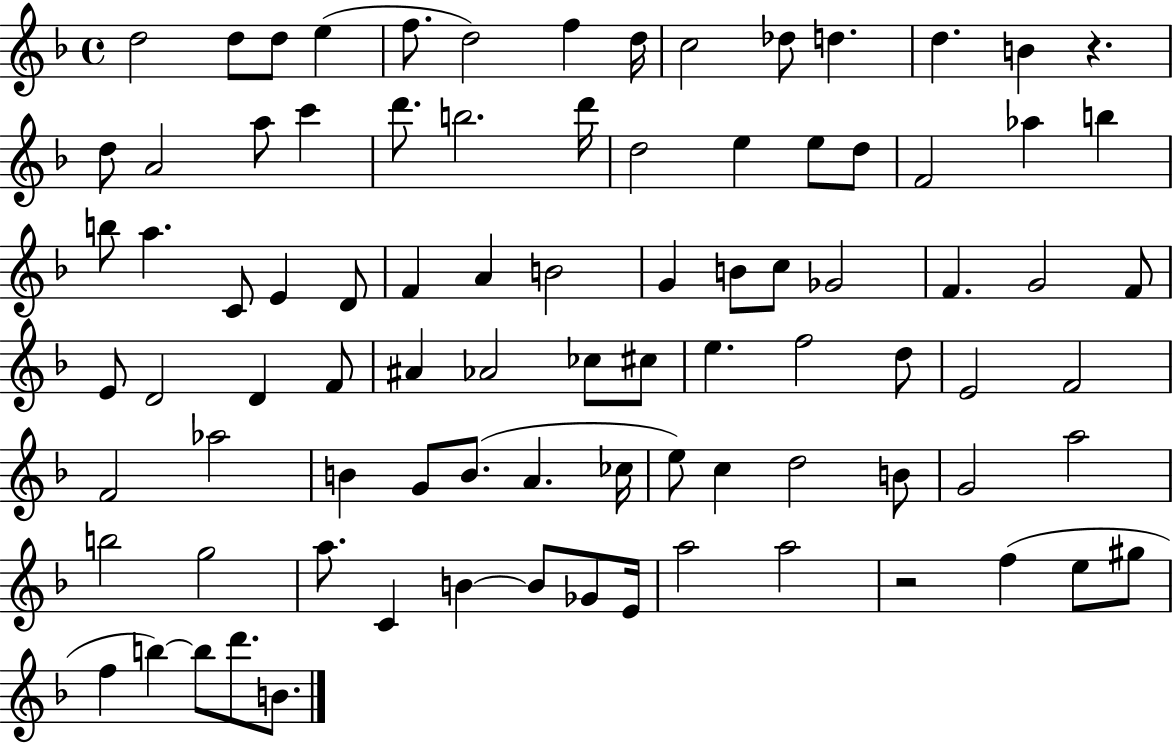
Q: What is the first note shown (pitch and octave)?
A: D5